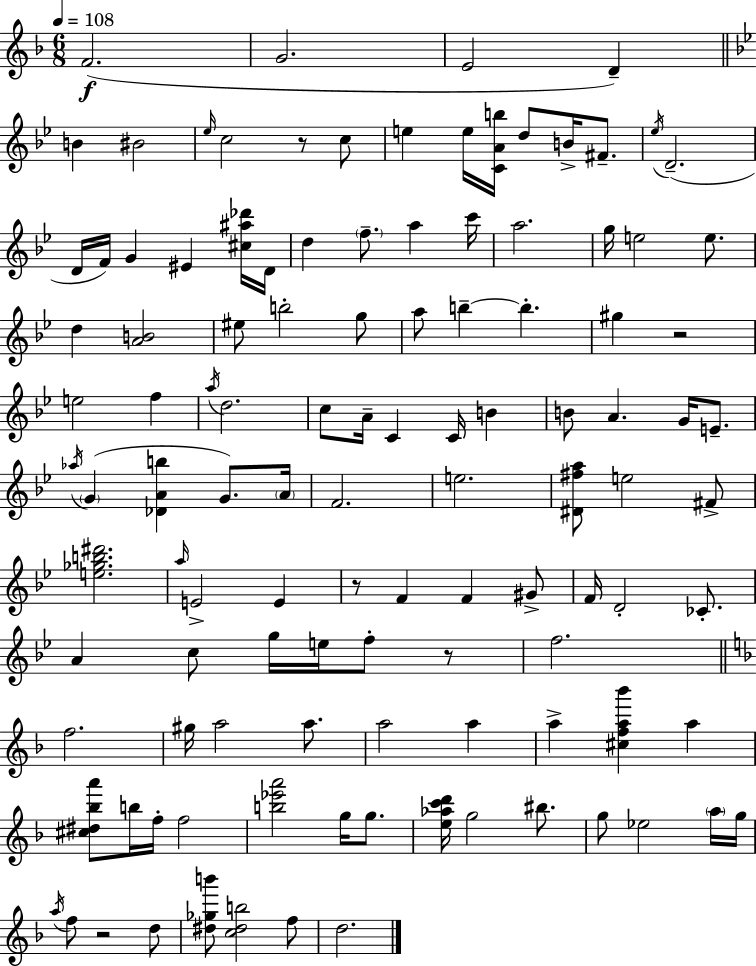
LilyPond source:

{
  \clef treble
  \numericTimeSignature
  \time 6/8
  \key d \minor
  \tempo 4 = 108
  f'2.(\f | g'2. | e'2 d'4--) | \bar "||" \break \key bes \major b'4 bis'2 | \grace { ees''16 } c''2 r8 c''8 | e''4 e''16 <c' a' b''>16 d''8 b'16-> fis'8.-- | \acciaccatura { ees''16 }( d'2.-- | \break d'16 f'16) g'4 eis'4 <cis'' ais'' des'''>16 d'16 | d''4 \parenthesize f''8.-- a''4 c'''16 | a''2. | g''16 e''2 e''8. | \break d''4 <a' b'>2 | eis''8 b''2-. g''8 | a''8 b''4--~ b''4.-. | gis''4 r2 | \break e''2 f''4 | \acciaccatura { a''16 } d''2. | c''8 a'16-- c'4 c'16 b'4 | b'8 a'4. g'16 e'8.-- | \break \acciaccatura { aes''16 } \parenthesize g'4( <des' a' b''>4 g'8.) \parenthesize a'16 | f'2. | e''2. | <dis' fis'' a''>8 e''2 fis'8-> | \break <e'' ges'' b'' dis'''>2. | \grace { a''16 } e'2-> e'4 | r8 f'4 f'4 gis'8-> | f'16 d'2-. ces'8.-. | \break a'4 c''8 g''16 e''16 f''8-. r8 | f''2. | \bar "||" \break \key f \major f''2. | gis''16 a''2 a''8. | a''2 a''4 | a''4-> <cis'' f'' a'' bes'''>4 a''4 | \break <cis'' dis'' bes'' a'''>8 b''16 f''16-. f''2 | <b'' ees''' a'''>2 g''16 g''8. | <e'' aes'' c''' d'''>16 g''2 bis''8. | g''8 ees''2 \parenthesize a''16 g''16 | \break \acciaccatura { a''16 } f''8 r2 d''8 | <dis'' ges'' b'''>8 <c'' dis'' b''>2 f''8 | d''2. | \bar "|."
}